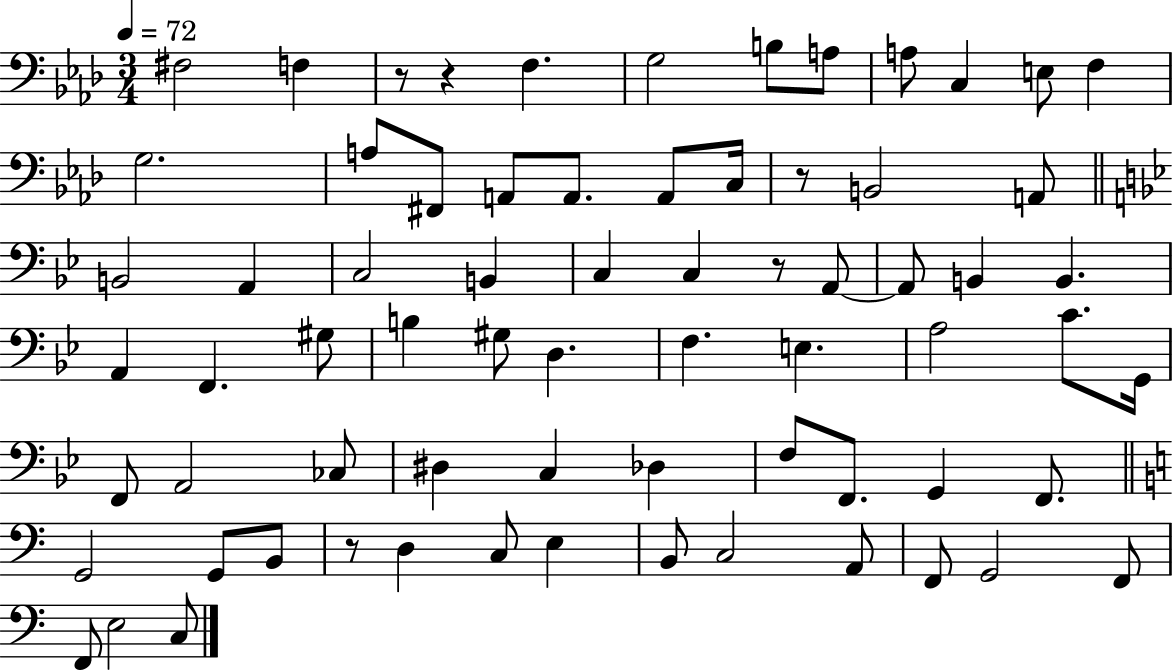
{
  \clef bass
  \numericTimeSignature
  \time 3/4
  \key aes \major
  \tempo 4 = 72
  fis2 f4 | r8 r4 f4. | g2 b8 a8 | a8 c4 e8 f4 | \break g2. | a8 fis,8 a,8 a,8. a,8 c16 | r8 b,2 a,8 | \bar "||" \break \key g \minor b,2 a,4 | c2 b,4 | c4 c4 r8 a,8~ | a,8 b,4 b,4. | \break a,4 f,4. gis8 | b4 gis8 d4. | f4. e4. | a2 c'8. g,16 | \break f,8 a,2 ces8 | dis4 c4 des4 | f8 f,8. g,4 f,8. | \bar "||" \break \key a \minor g,2 g,8 b,8 | r8 d4 c8 e4 | b,8 c2 a,8 | f,8 g,2 f,8 | \break f,8 e2 c8 | \bar "|."
}